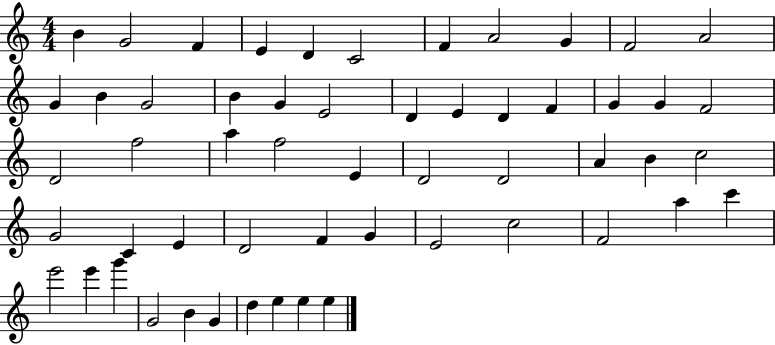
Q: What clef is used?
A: treble